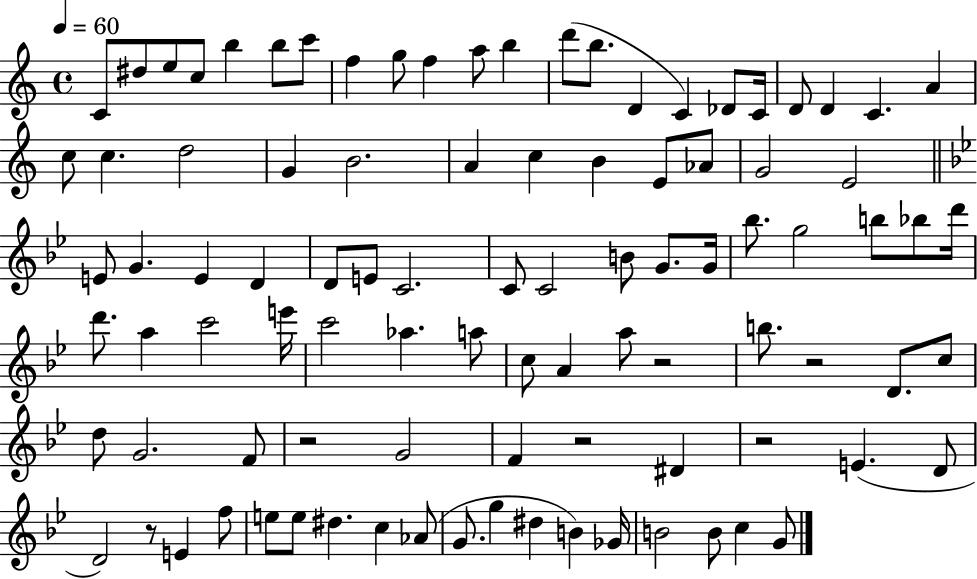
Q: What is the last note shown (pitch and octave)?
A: G4